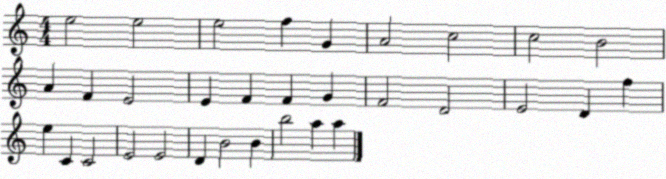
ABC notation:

X:1
T:
M:4/4
L:1/8
K:C
e4 e4 | e4 f2 G2 | A4 c4 | c4 B4 |
A2 F2 E4 | E2 F2 F2 G2 | F4 D4 | E4 D2 f2 |
e2 C2 C4 | E4 E4 | D2 B4 B2 | b4 a2 a2 |]